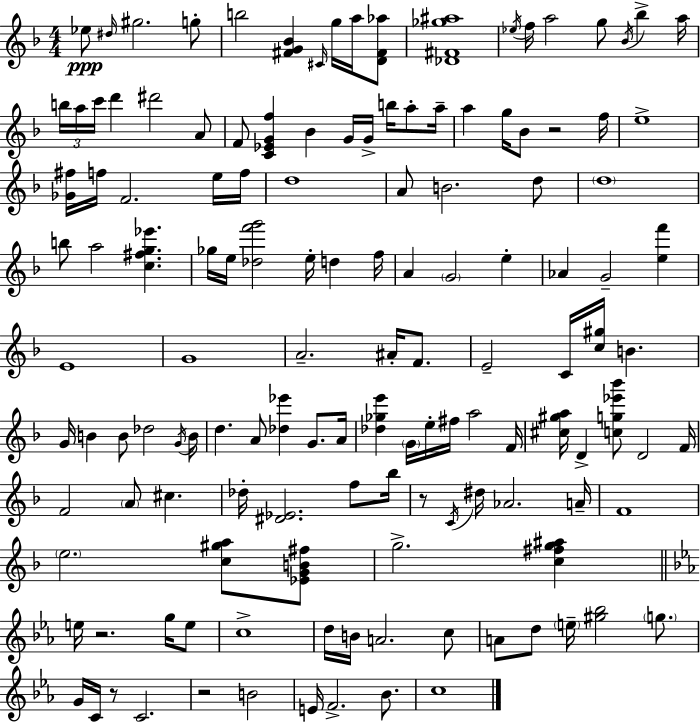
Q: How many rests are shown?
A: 5